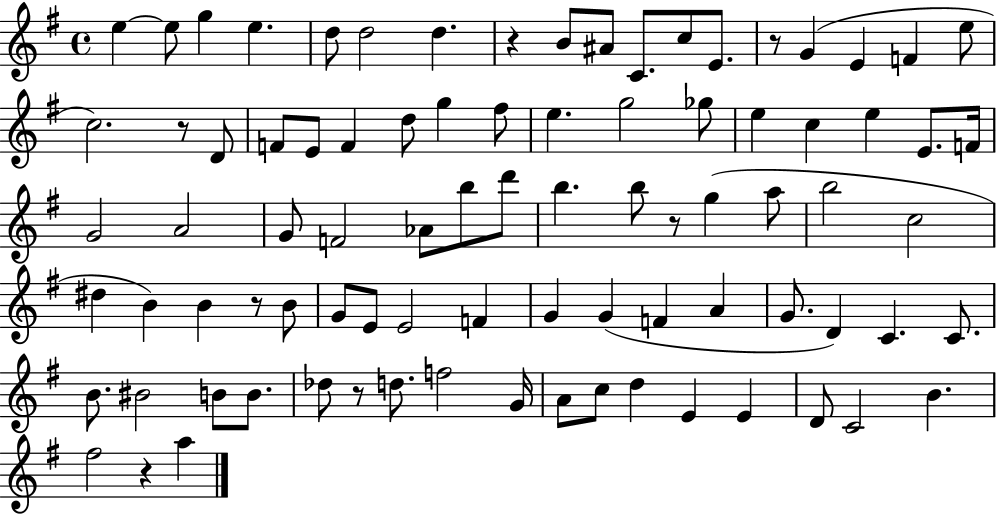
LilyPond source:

{
  \clef treble
  \time 4/4
  \defaultTimeSignature
  \key g \major
  e''4~ e''8 g''4 e''4. | d''8 d''2 d''4. | r4 b'8 ais'8 c'8. c''8 e'8. | r8 g'4( e'4 f'4 e''8 | \break c''2.) r8 d'8 | f'8 e'8 f'4 d''8 g''4 fis''8 | e''4. g''2 ges''8 | e''4 c''4 e''4 e'8. f'16 | \break g'2 a'2 | g'8 f'2 aes'8 b''8 d'''8 | b''4. b''8 r8 g''4( a''8 | b''2 c''2 | \break dis''4 b'4) b'4 r8 b'8 | g'8 e'8 e'2 f'4 | g'4 g'4( f'4 a'4 | g'8. d'4) c'4. c'8. | \break b'8. bis'2 b'8 b'8. | des''8 r8 d''8. f''2 g'16 | a'8 c''8 d''4 e'4 e'4 | d'8 c'2 b'4. | \break fis''2 r4 a''4 | \bar "|."
}